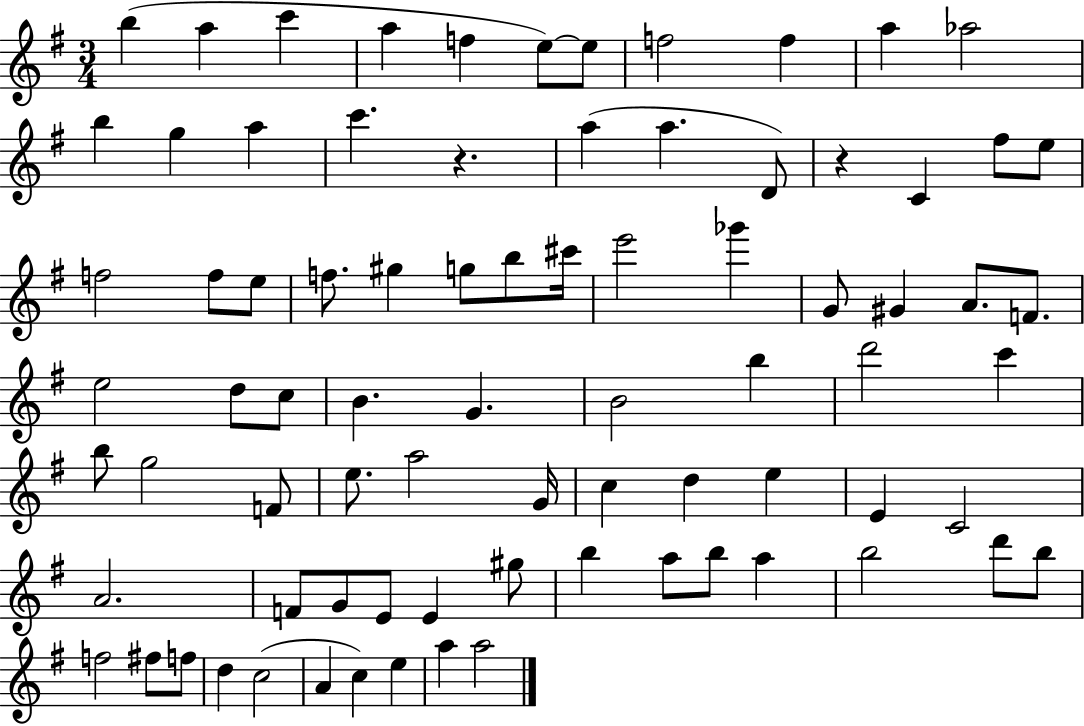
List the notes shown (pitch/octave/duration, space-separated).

B5/q A5/q C6/q A5/q F5/q E5/e E5/e F5/h F5/q A5/q Ab5/h B5/q G5/q A5/q C6/q. R/q. A5/q A5/q. D4/e R/q C4/q F#5/e E5/e F5/h F5/e E5/e F5/e. G#5/q G5/e B5/e C#6/s E6/h Gb6/q G4/e G#4/q A4/e. F4/e. E5/h D5/e C5/e B4/q. G4/q. B4/h B5/q D6/h C6/q B5/e G5/h F4/e E5/e. A5/h G4/s C5/q D5/q E5/q E4/q C4/h A4/h. F4/e G4/e E4/e E4/q G#5/e B5/q A5/e B5/e A5/q B5/h D6/e B5/e F5/h F#5/e F5/e D5/q C5/h A4/q C5/q E5/q A5/q A5/h